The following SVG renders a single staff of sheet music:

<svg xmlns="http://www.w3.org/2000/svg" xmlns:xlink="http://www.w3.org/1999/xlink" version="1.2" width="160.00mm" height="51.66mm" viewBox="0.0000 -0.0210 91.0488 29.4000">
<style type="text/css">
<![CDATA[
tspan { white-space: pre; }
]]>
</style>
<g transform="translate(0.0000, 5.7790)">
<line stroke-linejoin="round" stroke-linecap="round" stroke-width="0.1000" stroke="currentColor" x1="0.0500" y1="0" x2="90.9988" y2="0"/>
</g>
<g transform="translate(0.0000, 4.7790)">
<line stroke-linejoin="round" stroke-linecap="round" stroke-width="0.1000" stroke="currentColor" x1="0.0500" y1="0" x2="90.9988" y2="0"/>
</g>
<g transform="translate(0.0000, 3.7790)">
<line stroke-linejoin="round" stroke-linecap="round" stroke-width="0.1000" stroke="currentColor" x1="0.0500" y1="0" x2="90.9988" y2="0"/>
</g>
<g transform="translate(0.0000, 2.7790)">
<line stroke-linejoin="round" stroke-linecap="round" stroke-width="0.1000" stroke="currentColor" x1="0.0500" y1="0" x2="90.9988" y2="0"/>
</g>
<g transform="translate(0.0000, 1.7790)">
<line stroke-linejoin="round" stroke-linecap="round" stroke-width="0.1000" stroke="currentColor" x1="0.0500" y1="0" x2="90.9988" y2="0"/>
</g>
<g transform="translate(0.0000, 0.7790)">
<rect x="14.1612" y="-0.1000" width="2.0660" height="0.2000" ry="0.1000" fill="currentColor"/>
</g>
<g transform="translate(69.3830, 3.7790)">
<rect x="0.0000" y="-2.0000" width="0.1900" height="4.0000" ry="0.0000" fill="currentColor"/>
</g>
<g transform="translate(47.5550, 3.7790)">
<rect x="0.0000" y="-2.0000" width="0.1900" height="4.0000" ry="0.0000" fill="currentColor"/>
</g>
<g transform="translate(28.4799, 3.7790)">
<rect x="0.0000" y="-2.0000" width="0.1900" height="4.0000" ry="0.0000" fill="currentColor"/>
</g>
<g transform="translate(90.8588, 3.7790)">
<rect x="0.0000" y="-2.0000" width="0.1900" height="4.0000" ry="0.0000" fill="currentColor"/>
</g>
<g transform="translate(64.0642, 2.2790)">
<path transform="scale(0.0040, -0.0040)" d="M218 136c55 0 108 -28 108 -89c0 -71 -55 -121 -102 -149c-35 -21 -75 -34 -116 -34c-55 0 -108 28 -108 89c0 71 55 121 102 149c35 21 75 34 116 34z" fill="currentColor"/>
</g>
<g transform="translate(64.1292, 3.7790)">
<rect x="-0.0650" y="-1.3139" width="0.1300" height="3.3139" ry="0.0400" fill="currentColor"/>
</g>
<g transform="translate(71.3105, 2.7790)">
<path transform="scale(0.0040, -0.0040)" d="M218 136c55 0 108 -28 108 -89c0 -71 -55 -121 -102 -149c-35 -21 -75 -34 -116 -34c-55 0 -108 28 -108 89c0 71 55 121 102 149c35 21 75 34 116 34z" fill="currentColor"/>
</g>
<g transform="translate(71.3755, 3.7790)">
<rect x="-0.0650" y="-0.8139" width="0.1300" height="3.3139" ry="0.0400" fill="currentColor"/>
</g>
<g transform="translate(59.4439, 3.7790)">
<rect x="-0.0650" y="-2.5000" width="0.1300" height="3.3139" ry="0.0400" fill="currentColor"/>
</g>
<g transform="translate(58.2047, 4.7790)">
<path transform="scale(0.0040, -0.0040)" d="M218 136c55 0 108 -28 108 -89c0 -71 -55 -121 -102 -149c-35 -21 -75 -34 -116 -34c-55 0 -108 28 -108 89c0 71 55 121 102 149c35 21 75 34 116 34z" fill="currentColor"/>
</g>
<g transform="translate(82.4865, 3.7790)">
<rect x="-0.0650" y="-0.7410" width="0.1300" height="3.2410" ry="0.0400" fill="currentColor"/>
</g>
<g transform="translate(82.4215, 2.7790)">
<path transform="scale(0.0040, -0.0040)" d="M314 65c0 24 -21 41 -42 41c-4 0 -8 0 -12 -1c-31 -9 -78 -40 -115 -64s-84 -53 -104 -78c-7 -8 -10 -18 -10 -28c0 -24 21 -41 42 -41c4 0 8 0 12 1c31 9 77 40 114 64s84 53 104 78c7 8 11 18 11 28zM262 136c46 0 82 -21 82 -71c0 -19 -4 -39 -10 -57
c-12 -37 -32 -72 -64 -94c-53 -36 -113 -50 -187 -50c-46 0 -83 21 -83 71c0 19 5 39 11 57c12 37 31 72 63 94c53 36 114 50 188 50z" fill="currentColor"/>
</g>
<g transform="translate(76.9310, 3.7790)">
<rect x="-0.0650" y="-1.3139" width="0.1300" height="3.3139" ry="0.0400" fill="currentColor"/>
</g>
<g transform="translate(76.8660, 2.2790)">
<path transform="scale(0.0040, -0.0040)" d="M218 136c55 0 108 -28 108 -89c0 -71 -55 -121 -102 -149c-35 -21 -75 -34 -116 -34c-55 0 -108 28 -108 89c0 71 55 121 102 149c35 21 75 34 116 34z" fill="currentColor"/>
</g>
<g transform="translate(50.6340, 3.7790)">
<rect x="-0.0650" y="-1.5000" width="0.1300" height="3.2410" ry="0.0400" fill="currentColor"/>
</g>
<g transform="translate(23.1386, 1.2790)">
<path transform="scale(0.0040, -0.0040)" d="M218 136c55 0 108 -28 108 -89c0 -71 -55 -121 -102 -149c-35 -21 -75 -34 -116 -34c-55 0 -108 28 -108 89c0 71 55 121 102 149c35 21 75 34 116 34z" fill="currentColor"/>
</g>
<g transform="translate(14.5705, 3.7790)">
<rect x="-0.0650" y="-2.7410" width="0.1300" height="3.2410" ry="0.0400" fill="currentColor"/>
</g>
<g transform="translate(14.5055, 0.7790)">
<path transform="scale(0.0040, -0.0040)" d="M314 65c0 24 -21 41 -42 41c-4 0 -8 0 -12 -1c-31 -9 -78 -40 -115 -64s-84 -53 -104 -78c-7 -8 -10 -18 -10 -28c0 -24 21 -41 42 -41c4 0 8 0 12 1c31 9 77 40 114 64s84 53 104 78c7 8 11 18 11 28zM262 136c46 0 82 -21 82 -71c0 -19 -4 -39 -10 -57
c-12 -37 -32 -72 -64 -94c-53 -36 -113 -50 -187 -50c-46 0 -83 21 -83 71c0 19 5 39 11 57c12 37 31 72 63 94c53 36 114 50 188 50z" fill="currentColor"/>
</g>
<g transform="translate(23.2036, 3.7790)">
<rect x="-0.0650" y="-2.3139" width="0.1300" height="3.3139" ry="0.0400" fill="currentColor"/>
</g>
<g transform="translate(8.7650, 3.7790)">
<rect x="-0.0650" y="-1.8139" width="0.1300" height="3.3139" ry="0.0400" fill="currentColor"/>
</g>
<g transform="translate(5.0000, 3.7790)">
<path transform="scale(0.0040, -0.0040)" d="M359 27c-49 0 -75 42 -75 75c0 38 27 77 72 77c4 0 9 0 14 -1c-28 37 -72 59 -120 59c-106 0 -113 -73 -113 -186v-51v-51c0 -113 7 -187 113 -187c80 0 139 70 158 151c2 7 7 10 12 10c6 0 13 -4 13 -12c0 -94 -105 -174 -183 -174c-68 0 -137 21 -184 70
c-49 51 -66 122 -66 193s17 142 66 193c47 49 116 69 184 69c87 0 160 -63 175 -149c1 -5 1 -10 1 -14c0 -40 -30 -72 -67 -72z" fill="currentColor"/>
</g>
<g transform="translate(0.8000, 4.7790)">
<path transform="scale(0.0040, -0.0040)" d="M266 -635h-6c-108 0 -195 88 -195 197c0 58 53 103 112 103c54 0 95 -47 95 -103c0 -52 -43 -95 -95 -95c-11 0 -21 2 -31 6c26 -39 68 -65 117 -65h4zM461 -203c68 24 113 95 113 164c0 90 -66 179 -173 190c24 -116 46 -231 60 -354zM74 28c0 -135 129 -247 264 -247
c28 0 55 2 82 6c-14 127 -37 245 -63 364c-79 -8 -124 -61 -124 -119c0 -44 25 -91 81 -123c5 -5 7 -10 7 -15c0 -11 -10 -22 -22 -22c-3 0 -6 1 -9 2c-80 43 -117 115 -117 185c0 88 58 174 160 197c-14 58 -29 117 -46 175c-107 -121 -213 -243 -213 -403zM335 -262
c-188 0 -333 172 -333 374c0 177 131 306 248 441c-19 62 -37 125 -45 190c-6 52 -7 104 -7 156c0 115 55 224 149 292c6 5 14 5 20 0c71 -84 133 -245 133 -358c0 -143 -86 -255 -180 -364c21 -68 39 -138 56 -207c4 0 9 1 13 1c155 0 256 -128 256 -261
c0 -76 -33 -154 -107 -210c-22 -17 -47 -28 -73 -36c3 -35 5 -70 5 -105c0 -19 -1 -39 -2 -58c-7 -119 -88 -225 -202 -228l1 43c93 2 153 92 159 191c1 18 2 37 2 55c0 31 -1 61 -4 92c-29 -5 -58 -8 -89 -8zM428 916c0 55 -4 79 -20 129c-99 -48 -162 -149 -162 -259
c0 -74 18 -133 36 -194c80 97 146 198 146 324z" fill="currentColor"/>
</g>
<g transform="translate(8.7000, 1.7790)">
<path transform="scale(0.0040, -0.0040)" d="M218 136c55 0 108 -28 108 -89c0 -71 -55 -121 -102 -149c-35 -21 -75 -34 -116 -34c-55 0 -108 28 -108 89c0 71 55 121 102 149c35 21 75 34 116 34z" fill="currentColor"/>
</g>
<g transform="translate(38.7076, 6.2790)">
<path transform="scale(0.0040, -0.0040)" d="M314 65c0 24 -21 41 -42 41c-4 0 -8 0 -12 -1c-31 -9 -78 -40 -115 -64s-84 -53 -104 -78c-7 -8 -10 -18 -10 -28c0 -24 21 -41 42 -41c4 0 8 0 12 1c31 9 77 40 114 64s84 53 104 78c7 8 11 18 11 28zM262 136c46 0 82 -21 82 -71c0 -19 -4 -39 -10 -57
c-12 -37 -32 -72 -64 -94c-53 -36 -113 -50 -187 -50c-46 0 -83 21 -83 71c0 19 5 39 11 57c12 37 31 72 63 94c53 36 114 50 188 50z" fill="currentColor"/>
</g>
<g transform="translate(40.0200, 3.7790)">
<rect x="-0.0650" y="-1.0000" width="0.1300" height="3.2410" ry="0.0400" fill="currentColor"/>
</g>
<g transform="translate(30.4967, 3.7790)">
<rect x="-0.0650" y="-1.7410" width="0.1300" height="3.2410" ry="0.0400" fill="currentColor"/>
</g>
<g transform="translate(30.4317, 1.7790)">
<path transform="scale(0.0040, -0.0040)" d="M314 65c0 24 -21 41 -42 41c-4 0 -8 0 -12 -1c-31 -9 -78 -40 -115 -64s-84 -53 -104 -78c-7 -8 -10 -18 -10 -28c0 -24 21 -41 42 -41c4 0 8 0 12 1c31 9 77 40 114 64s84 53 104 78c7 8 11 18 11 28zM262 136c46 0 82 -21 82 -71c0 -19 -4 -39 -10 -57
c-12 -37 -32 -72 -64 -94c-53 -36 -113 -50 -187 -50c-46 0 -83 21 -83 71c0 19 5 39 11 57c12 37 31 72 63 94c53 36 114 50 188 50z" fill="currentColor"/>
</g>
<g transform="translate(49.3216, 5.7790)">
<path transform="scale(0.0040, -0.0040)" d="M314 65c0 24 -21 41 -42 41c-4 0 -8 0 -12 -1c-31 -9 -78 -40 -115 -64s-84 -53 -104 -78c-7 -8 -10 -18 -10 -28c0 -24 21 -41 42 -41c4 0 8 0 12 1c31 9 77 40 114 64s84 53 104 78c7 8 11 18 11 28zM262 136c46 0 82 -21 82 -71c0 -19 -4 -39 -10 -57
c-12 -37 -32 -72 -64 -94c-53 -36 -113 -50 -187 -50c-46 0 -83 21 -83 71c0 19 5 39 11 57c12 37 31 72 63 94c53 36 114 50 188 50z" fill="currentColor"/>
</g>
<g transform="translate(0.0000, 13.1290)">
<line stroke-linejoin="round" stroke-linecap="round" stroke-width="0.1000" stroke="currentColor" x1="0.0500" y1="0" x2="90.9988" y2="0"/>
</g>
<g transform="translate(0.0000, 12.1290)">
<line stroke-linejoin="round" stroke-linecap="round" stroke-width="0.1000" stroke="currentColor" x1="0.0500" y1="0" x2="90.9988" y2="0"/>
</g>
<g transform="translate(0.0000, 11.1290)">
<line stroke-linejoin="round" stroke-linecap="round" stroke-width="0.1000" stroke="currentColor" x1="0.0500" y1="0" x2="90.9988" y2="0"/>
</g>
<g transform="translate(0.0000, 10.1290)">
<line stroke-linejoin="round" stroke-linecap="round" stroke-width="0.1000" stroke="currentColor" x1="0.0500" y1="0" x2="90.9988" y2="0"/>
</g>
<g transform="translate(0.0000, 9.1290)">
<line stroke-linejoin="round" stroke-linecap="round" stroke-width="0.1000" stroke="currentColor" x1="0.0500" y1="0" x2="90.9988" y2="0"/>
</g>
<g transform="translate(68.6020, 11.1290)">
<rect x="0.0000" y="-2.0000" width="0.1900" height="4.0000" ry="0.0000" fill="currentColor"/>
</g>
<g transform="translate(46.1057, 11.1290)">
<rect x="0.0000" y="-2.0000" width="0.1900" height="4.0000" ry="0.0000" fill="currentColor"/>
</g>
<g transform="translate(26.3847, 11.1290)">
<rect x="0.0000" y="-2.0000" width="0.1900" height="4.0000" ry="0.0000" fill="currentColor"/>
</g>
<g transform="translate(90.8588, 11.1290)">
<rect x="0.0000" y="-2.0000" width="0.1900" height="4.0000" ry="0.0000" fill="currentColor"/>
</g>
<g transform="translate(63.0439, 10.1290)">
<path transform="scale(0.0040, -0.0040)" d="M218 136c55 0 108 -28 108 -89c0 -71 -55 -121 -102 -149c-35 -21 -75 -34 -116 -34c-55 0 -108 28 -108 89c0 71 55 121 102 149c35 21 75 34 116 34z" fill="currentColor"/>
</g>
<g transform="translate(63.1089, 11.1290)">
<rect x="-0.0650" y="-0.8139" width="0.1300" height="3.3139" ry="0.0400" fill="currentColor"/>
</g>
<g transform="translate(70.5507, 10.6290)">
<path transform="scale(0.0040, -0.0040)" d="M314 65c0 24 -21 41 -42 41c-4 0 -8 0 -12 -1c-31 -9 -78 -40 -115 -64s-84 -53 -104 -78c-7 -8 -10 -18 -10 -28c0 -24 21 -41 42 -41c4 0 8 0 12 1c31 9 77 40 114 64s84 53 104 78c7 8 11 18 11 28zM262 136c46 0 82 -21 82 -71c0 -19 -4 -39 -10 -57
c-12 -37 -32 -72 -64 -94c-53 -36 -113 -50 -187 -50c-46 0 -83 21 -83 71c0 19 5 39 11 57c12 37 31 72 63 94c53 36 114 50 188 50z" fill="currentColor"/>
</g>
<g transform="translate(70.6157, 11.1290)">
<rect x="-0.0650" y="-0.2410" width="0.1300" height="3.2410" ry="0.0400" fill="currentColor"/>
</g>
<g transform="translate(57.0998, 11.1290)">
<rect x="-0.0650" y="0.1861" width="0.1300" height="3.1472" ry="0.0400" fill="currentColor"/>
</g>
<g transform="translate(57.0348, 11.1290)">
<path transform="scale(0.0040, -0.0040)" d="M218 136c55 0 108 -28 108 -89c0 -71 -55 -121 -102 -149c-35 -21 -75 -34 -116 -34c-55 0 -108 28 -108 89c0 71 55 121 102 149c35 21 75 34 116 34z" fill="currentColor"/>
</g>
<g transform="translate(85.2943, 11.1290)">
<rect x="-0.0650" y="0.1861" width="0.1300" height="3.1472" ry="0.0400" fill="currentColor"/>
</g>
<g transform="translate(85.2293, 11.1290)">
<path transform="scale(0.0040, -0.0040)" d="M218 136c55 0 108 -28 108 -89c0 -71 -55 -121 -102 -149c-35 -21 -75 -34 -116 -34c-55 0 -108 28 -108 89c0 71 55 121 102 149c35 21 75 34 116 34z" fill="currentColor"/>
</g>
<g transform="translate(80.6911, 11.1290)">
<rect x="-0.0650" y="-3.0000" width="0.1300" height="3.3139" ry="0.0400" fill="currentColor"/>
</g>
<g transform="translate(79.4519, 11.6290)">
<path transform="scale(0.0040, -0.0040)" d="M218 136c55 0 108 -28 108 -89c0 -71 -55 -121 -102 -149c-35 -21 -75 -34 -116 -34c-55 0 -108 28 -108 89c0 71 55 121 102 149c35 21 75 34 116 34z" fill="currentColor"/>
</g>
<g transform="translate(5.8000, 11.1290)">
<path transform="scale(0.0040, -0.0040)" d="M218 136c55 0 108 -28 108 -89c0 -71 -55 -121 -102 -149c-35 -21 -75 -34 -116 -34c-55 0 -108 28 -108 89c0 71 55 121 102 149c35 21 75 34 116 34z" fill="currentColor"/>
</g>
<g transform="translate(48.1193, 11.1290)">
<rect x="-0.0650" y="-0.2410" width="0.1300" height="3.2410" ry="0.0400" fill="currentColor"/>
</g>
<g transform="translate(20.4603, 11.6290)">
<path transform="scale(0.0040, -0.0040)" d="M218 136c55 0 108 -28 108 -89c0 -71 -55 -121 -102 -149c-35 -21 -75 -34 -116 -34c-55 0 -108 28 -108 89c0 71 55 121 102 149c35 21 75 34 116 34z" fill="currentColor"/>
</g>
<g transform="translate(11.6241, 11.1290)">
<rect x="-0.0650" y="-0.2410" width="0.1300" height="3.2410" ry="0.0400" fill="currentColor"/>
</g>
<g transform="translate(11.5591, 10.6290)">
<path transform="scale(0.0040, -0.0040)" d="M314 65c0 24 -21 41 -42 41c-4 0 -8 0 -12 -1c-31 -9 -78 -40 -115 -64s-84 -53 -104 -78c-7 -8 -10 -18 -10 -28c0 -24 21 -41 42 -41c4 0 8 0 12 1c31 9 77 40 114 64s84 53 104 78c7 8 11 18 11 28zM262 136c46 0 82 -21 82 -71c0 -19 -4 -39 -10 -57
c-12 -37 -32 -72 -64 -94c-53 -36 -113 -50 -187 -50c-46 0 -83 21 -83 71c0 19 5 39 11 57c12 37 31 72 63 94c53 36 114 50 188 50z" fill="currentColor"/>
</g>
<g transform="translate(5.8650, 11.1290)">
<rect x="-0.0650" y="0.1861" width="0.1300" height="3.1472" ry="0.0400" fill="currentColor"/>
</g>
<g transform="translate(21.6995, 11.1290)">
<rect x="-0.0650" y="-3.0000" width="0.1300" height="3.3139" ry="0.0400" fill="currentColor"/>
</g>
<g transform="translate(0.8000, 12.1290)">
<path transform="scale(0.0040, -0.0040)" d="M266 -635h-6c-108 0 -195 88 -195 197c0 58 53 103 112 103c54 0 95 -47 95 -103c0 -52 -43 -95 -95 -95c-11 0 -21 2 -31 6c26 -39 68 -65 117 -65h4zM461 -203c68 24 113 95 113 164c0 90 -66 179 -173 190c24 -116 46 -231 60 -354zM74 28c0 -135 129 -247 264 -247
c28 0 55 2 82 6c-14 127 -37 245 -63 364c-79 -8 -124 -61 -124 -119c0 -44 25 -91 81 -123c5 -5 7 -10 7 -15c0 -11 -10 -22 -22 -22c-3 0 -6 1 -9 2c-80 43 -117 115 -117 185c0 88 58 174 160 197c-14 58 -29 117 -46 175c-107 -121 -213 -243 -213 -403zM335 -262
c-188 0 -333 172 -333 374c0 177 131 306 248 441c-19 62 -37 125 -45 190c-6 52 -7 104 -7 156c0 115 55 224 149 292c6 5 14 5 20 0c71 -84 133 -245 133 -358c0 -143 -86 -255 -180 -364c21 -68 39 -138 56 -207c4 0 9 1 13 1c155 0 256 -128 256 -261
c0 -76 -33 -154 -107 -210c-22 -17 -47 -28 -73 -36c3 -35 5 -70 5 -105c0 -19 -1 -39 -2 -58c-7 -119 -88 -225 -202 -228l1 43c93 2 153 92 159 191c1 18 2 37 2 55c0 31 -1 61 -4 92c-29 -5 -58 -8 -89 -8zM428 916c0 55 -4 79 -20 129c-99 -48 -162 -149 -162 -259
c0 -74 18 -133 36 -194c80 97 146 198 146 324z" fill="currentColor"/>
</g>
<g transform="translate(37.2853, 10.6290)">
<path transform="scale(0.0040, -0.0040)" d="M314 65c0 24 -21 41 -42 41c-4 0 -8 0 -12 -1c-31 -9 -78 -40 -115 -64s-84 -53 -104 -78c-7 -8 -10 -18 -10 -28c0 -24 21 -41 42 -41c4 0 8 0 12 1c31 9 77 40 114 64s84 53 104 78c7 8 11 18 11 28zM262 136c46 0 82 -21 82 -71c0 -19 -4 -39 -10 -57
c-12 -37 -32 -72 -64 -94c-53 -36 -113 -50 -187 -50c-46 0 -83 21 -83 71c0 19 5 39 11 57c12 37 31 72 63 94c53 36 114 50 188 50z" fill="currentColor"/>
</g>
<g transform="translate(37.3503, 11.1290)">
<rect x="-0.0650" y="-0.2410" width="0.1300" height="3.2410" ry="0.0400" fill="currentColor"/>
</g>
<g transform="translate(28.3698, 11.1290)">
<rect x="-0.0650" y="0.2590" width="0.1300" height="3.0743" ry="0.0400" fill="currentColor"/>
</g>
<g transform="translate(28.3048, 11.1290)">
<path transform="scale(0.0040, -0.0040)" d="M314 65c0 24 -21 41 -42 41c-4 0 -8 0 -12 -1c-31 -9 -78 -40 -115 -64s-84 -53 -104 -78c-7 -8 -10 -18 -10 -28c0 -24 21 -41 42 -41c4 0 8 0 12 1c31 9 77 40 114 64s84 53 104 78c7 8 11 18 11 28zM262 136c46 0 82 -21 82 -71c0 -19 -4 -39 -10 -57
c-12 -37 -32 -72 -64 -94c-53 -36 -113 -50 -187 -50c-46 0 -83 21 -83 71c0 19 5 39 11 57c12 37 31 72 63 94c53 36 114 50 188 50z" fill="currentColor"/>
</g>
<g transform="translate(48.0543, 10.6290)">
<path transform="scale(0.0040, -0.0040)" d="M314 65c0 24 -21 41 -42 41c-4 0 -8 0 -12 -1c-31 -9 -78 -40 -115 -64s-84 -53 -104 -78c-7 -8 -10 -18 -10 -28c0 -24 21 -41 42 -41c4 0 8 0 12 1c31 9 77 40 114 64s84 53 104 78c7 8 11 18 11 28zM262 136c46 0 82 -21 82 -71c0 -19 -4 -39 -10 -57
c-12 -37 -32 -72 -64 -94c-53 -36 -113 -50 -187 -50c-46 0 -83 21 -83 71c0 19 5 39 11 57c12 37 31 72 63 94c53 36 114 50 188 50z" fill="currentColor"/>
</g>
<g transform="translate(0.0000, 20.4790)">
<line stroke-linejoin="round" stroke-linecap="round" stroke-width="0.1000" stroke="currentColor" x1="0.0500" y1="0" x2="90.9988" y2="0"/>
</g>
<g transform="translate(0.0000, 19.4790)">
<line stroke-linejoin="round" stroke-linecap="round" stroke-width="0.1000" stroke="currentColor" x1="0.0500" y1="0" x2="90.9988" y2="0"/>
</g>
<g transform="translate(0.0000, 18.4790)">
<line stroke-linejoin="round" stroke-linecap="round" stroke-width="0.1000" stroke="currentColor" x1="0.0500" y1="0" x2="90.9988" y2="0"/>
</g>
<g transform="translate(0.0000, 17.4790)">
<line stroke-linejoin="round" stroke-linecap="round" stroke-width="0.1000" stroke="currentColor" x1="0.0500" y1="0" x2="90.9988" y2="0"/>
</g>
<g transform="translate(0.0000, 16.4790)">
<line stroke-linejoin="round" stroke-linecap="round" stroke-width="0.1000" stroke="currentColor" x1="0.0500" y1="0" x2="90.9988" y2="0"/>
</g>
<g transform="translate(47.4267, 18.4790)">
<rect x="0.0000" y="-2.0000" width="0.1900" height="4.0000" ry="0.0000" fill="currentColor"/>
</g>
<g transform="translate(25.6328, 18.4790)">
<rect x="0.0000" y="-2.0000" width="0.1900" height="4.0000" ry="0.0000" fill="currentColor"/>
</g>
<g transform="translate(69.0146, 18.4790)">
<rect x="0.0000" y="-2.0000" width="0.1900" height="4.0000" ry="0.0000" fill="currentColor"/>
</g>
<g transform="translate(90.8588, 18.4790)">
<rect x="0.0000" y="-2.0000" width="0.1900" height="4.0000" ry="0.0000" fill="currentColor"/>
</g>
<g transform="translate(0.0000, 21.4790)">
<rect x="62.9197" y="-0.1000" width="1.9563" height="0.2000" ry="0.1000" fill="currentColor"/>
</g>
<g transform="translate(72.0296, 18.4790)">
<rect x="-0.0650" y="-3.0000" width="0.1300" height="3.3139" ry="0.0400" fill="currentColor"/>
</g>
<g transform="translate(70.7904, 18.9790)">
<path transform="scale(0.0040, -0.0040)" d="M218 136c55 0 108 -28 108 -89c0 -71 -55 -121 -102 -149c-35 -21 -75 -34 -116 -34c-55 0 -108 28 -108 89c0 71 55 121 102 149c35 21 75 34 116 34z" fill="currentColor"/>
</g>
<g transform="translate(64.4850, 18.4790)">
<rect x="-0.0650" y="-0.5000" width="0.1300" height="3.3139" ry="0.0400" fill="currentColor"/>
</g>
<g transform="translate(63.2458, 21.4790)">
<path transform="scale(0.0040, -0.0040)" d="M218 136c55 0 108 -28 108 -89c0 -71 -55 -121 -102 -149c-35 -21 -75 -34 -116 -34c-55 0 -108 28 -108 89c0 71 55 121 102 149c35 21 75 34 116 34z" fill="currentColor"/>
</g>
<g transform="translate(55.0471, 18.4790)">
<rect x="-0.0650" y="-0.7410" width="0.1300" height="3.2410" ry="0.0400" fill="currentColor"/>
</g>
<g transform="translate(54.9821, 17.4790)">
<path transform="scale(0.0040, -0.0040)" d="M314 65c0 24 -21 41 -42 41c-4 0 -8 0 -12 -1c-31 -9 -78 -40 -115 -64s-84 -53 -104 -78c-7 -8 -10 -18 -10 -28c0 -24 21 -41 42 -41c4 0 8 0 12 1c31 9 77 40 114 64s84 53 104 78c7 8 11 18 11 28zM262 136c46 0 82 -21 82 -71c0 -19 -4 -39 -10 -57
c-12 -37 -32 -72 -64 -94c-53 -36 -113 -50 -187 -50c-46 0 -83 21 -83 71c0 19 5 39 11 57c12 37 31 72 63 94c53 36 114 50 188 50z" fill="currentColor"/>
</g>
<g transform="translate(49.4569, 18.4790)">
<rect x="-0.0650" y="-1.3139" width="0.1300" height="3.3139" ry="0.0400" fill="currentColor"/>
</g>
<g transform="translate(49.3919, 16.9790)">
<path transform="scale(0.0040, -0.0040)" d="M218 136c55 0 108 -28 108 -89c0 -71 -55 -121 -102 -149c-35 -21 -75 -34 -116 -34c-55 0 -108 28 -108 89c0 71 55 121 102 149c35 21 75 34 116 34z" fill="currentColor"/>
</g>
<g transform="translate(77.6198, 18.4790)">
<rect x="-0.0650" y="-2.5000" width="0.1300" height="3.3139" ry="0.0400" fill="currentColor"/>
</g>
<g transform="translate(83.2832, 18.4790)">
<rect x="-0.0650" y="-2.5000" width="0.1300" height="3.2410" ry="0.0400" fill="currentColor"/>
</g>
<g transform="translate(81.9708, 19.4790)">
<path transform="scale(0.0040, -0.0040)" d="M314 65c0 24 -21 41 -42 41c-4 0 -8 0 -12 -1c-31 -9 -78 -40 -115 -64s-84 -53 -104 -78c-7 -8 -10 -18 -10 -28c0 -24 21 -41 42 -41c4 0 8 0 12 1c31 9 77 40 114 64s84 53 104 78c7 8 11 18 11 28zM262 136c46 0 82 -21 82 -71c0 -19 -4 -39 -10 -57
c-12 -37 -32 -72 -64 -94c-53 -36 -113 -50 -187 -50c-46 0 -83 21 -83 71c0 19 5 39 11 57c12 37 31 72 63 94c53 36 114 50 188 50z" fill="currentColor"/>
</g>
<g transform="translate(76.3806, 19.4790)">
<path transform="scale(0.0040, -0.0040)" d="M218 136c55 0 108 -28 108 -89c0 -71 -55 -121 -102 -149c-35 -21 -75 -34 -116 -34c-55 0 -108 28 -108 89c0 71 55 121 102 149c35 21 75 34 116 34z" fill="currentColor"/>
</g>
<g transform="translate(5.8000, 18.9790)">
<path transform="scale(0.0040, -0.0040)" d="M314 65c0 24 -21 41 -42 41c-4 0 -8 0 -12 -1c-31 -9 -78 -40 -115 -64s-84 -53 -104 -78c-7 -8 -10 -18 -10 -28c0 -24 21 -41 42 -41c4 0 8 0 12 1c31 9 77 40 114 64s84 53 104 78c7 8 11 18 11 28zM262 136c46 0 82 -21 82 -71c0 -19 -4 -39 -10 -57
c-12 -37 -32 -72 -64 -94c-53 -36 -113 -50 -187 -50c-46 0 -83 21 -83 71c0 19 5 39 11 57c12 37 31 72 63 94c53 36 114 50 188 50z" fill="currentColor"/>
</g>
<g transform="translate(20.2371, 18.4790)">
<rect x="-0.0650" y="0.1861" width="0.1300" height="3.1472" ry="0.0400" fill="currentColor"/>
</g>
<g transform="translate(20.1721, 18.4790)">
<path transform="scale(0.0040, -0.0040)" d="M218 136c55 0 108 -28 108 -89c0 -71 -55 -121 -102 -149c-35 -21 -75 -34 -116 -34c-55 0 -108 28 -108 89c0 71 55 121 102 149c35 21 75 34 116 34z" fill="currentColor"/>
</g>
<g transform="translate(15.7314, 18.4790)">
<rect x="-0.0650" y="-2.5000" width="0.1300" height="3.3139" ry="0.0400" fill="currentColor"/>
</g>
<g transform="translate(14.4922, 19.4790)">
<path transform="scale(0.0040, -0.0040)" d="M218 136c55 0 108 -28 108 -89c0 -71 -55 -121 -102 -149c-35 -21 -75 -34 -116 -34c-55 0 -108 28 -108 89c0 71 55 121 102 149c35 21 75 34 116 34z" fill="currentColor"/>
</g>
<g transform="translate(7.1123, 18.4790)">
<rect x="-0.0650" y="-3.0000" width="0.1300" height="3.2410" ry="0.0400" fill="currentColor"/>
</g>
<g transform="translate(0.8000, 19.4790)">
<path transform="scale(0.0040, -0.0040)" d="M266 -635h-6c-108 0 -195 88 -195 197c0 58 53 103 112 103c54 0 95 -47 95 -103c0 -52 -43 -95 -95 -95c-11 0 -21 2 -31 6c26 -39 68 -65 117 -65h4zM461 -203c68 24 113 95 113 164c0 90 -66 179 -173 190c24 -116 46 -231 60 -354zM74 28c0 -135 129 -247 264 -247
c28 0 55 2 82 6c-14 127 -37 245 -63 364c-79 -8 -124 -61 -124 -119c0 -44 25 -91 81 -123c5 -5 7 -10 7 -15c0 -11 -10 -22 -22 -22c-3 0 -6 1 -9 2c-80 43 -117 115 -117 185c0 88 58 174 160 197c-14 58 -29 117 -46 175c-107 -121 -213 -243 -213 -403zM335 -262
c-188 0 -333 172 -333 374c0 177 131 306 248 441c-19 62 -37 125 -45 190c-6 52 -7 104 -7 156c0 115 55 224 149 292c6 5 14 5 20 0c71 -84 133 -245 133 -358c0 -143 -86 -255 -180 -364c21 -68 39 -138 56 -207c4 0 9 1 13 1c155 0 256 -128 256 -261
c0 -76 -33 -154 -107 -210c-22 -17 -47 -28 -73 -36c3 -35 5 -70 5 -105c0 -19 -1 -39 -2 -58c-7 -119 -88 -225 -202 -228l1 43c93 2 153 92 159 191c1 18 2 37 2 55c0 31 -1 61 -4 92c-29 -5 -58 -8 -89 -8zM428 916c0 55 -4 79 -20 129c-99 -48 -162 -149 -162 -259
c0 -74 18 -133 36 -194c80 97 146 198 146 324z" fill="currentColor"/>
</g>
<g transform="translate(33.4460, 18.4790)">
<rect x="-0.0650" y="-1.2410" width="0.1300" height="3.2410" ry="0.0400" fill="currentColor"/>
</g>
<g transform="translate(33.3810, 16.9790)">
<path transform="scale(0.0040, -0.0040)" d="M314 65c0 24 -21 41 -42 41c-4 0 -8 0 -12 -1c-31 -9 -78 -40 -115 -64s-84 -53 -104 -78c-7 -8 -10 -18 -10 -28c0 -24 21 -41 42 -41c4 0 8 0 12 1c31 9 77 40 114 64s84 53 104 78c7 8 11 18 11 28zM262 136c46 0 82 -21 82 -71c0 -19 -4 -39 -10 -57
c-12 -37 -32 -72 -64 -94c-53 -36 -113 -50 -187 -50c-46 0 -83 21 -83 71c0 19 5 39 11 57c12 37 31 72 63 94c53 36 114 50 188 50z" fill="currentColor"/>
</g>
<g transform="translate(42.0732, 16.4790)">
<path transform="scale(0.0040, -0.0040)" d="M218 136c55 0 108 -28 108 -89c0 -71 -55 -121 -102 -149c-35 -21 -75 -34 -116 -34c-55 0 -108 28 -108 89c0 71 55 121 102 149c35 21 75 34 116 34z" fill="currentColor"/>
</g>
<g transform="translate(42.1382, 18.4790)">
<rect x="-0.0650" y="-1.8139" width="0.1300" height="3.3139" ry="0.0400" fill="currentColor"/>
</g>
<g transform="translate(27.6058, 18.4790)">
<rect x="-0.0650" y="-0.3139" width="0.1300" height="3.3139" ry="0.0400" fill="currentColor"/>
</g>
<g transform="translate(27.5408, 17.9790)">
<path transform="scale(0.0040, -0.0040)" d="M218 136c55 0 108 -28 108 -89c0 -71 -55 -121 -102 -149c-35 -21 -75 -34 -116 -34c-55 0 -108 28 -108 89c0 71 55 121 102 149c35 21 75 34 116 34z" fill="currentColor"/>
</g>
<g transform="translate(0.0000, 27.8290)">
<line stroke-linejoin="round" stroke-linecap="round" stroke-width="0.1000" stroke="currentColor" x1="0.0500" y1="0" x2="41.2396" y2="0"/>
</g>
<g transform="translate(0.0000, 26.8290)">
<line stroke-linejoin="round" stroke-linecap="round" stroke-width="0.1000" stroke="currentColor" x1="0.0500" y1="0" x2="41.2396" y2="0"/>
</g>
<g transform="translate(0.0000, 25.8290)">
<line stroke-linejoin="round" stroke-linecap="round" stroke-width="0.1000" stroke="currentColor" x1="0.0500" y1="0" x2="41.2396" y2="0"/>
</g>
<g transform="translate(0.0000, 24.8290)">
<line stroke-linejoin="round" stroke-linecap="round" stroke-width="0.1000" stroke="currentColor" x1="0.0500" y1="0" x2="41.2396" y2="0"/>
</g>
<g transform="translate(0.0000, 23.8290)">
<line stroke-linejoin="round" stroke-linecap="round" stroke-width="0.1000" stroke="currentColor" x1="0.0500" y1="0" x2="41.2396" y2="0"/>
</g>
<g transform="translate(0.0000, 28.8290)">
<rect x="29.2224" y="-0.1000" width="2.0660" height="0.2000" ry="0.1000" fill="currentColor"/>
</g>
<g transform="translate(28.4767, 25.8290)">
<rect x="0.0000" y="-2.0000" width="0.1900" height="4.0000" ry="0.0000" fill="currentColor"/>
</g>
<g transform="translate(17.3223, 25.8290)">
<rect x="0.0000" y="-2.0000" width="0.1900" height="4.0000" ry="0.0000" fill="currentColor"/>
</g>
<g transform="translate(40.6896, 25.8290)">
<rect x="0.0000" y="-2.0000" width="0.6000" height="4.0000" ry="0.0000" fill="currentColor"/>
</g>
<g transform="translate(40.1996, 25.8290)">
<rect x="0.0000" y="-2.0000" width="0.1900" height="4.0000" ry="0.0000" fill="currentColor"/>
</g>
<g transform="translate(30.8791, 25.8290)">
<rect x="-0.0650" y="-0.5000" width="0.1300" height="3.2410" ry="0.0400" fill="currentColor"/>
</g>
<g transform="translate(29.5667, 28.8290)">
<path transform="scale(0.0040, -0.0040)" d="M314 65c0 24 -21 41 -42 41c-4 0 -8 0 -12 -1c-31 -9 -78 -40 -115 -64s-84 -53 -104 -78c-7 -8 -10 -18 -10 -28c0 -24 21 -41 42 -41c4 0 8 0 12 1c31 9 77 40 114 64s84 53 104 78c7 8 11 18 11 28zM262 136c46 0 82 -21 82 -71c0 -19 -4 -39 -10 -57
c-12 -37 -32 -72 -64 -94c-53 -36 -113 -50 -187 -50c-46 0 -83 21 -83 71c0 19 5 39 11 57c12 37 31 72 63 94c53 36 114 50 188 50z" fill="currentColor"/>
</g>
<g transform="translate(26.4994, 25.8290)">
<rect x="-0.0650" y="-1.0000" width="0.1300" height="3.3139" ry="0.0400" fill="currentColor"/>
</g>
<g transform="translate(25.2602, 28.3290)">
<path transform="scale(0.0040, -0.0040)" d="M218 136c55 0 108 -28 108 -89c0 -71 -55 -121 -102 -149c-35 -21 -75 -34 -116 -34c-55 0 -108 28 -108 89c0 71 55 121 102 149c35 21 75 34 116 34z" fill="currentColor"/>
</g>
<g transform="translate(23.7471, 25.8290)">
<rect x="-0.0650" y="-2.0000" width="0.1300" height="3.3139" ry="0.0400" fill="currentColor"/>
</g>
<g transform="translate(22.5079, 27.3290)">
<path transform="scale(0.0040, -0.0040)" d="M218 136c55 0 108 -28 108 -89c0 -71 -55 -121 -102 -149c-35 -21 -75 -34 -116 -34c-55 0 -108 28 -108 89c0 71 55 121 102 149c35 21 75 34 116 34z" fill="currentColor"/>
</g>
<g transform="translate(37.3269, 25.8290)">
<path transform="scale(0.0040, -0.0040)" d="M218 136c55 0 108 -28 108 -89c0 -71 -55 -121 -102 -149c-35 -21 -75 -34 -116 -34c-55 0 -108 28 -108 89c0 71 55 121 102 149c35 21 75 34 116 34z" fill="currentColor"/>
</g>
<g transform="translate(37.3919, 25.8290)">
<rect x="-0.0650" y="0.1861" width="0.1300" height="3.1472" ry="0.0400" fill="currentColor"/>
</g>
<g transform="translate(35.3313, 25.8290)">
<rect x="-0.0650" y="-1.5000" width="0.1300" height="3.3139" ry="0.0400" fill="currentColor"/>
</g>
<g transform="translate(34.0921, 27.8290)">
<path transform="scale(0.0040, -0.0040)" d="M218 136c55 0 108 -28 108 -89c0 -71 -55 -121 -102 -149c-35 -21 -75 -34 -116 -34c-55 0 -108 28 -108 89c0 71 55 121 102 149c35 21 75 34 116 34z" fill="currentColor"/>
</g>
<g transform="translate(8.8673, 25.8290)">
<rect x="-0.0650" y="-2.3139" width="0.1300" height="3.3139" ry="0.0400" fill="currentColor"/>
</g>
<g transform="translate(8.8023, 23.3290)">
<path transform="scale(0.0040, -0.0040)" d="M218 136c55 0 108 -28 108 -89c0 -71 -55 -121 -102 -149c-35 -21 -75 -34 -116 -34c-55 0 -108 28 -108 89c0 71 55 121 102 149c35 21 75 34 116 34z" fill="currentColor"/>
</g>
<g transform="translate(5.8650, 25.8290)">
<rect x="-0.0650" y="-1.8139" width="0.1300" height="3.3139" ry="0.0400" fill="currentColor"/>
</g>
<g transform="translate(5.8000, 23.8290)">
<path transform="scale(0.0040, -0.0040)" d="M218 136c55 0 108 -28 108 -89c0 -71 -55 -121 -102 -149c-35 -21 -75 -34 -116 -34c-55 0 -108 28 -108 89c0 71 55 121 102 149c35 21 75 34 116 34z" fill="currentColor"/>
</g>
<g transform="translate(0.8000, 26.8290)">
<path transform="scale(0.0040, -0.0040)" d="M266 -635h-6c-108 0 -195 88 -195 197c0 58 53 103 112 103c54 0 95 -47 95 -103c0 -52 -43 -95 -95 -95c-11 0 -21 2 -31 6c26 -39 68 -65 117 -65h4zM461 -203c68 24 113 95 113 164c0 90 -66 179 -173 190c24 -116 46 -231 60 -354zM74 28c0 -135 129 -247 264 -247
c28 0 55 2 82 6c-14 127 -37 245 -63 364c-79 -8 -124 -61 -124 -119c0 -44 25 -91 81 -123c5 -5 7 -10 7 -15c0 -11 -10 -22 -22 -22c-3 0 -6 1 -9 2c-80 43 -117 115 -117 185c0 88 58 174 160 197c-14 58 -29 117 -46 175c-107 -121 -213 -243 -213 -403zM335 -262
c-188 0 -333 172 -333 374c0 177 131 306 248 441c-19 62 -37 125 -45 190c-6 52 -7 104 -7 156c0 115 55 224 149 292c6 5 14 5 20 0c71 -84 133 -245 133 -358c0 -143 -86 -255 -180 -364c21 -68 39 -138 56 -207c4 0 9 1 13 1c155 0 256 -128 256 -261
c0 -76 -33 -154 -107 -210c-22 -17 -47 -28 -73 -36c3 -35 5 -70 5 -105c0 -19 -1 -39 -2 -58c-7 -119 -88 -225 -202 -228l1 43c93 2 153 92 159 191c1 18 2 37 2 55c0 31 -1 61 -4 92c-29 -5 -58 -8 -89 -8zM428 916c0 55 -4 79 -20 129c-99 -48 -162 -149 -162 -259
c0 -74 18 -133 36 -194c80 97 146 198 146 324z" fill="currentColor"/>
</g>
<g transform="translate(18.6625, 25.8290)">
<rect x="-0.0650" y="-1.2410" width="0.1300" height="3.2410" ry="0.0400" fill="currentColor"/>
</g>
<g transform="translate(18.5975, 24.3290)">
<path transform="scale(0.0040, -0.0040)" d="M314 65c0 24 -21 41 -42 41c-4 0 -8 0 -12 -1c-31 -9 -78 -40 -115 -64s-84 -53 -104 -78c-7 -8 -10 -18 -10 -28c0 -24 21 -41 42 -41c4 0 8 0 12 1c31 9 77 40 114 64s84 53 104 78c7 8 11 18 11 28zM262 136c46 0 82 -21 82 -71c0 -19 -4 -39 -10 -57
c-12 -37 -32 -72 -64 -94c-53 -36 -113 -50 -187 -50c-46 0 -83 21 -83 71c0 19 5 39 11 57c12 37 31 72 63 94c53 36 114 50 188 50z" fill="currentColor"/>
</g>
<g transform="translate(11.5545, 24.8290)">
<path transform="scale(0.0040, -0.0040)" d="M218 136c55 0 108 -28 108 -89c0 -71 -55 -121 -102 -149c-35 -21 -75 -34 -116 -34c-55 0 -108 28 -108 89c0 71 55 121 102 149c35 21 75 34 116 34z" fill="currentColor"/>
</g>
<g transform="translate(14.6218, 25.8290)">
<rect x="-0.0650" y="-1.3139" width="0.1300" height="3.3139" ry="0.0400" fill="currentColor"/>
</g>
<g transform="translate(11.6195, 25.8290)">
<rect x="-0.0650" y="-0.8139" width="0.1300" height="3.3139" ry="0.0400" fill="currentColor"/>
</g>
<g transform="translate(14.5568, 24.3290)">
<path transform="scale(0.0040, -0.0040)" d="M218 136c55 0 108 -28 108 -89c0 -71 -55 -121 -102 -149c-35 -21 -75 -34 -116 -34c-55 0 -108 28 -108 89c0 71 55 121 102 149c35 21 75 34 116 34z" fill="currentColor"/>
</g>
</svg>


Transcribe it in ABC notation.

X:1
T:
M:C
L:1/8
K:C
f2 a4 g2 | f4 D4 | E4 G2 e2 | d2 e2 d4 |
B2 c4 A2 | B4 c4 | c4 B2 d2 | c4 A2 B2 |
A4 G2 B2 | c2 e4 f2 | e2 d4 C2 | A2 G2 G4 |
f2 g2 d2 e2 | e4 F2 D2 | C4 E2 B2 |]